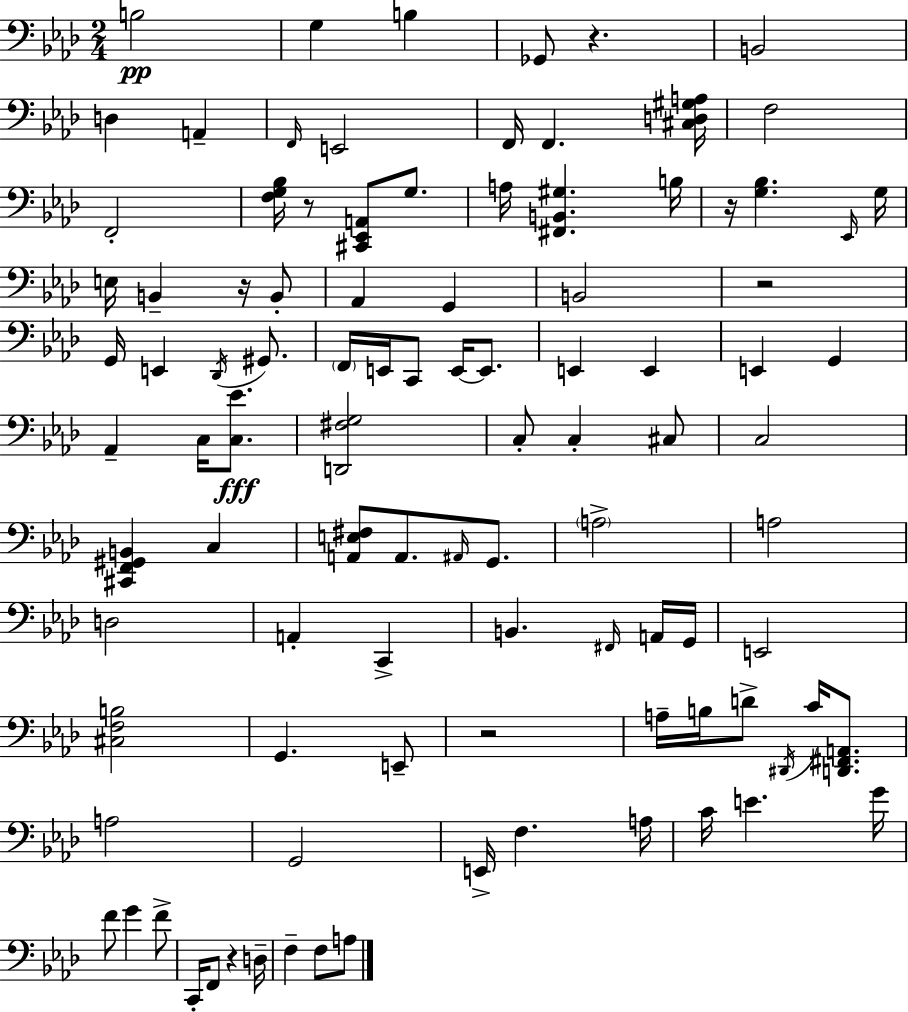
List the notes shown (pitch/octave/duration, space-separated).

B3/h G3/q B3/q Gb2/e R/q. B2/h D3/q A2/q {F2/s} E2/h F2/s F2/q. [C#3,D3,G#3,A3]/s F3/h F2/h [F3,G3,Bb3]/s R/e [C#2,Eb2,A2]/e G3/e. A3/s [F#2,B2,G#3]/q. B3/s R/s [G3,Bb3]/q. {Eb2/s} G3/s E3/s B2/q R/s B2/e Ab2/q G2/q B2/h R/h G2/s E2/q {Db2/s} G#2/e. F2/s E2/s C2/e E2/s E2/e. E2/q E2/q E2/q G2/q Ab2/q C3/s [C3,Eb4]/e. [D2,F#3,G3]/h C3/e C3/q C#3/e C3/h [C#2,F2,G#2,B2]/q C3/q [A2,E3,F#3]/e A2/e. {A#2/s} G2/e. A3/h A3/h D3/h A2/q C2/q B2/q. {F#2/s} A2/s G2/s E2/h [C#3,F3,B3]/h G2/q. E2/e R/h A3/s B3/s D4/e {D#2/s} C4/s [D2,F#2,A2]/e. A3/h G2/h E2/s F3/q. A3/s C4/s E4/q. G4/s F4/e G4/q F4/e C2/s F2/e R/q D3/s F3/q F3/e A3/e